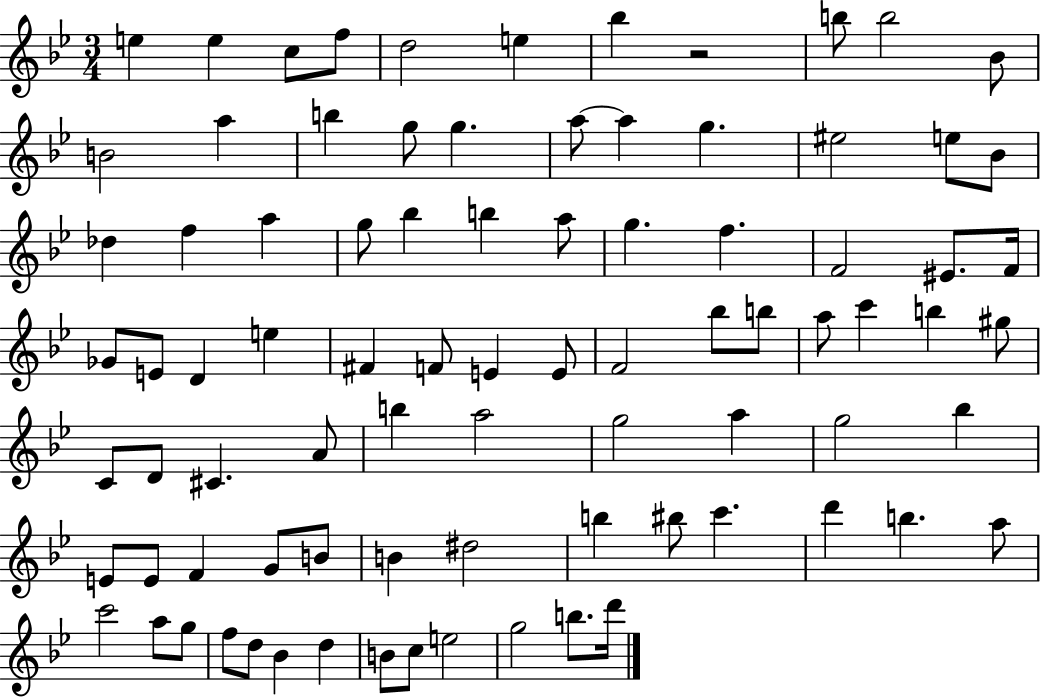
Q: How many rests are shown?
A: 1